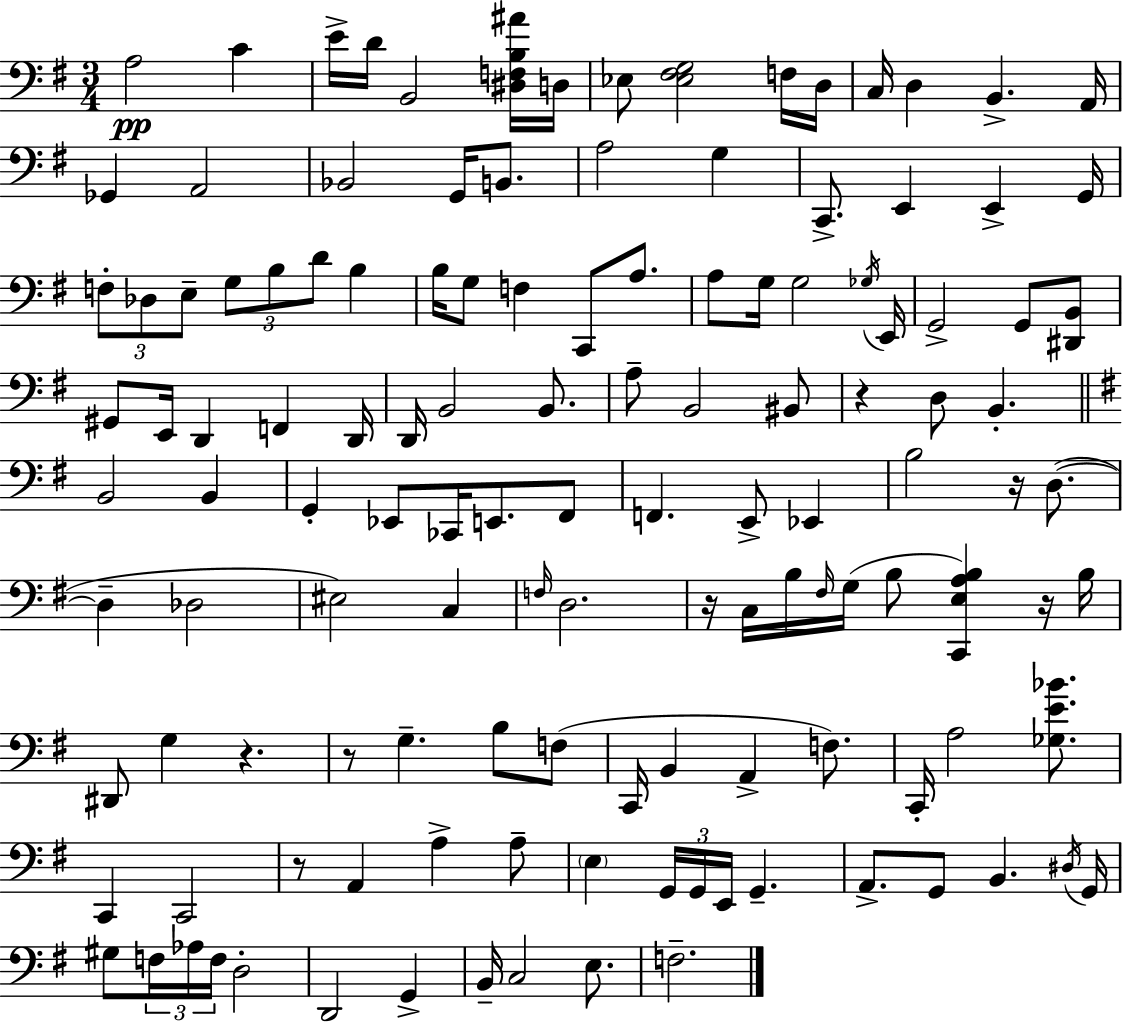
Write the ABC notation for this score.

X:1
T:
M:3/4
L:1/8
K:G clef=bass
!pp!A,4 C2 | !accent!E/2 D/2 B,,4 [^D,=F,B,^A]/2 =D,/2 | _E, [_E,F,G,]4 =F,/2 D,/2 | C,/2 D,2 !accent!B,,3 A,,/2 |
_G,,2 A,,4 | _B,,4 G,,/2 =B,,3/2 | A,4 G,2 | !accent!C,,3/2 E,,2 !accent!E,,2 G,,/2 |
(3.=F, _D, !tenuto!E, (3G, B, =D B,2 | B,/2 G, =F,2 C,, A,3/2 | A, G,/2 G,4 {/_G,/2} E,,/2 | !accent!G,,4 G,, [^D,,B,,] |
^G,, E,,/2 D,,2 =F,,2 D,,/2 | D,,/2 B,,4 B,,3/2 | !tenuto!A, B,,4 ^B,, | z2 D, .B,,3 ||
K:G clef=bass
B,,4 B,,2 | .G,,2 _E,, _C,,/2 =E,,3/2 F,, | =F,,3 !accent!E,, _E,,2 | B,4 z/2 (D,3/2- |
!tenuto!D,2 _D,4 | ^E,4) C,2 | {=F,/2} D,6 | z/2 C,/2 B,/2 {F,/2} (G,/2 B, [C,,E,A,B,]2) z/2 B,/2 |
^D,, G,2 z3 | z !tenuto!G,3 B, (=F, | C,,/2 B,,2 !accent!A,,2 =F,3/2) | .C,,/2 A,4 [_G,E_B]3/2 |
C,,2 C,,4 | z A,,2 !accent!A,2 !tenuto!A, | E,2 (3G,,/2 G,,/2 E,,/2 !tenuto!G,,3 | !accent!A,,3/2 G,, B,,3 {/^D,/2} G,,/2 |
^G, (3=F,/2 _A,/2 =F,/2 .D,4 | D,,4 !accent!G,,2 | !tenuto!B,,/2 C,4 E,3/2 | !tenuto!=F,6 |]